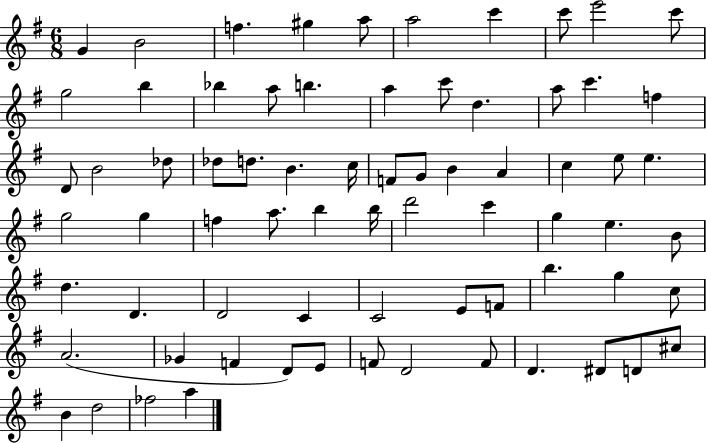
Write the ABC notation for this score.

X:1
T:
M:6/8
L:1/8
K:G
G2 B4 | =f3 ^g2 a | a4 c'2 | c' e'4 c' |
g4 b2 | _b2 a =b3 | a2 c' d3 | a c'3 =f2 |
D B4 _d | _d =d3/2 B3 c/2 | =F G B2 A2 | c2 e e3 |
g4 g2 | =f2 a3/2 b2 b/2 | d'4 c'2 | g2 e3 B |
d3 D3 | D4 C2 | C4 E =F | b3 g2 c |
(A6 | _G2 =F2 D) E | =F D4 =F | D3 ^D =D ^c |
B2 d4 | _f4 a2 |]